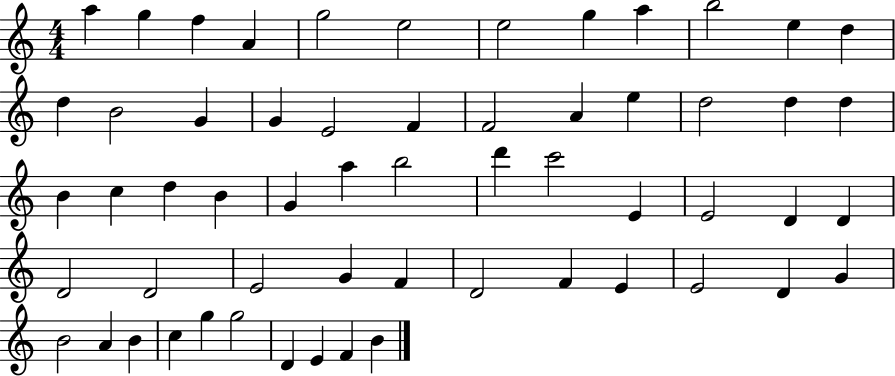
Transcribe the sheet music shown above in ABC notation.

X:1
T:
M:4/4
L:1/8
K:C
a2 g2 f2 A2 | g4 e4 | e4 g2 a2 | b4 e2 d2 |
d2 B4 G2 | G2 E4 F2 | F4 A2 e2 | d4 d2 d2 |
B2 c2 d2 B2 | G2 a2 b4 | d'2 c'4 E2 | E4 D2 D2 |
D4 D4 | E4 G2 F2 | D4 F2 E2 | E4 D2 G2 |
B4 A2 B2 | c2 g2 g4 | D2 E2 F2 B2 |]